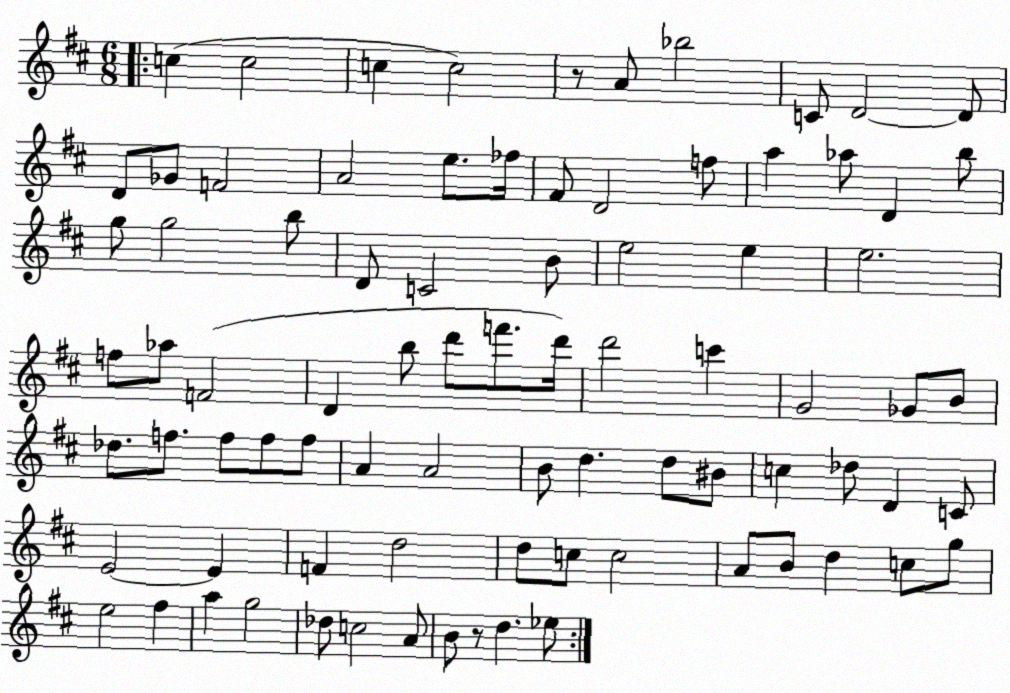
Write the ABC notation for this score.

X:1
T:
M:6/8
L:1/8
K:D
|: (=c2 =c4 | =c2 =c4) | z A _b4 | =C D4- D |
D _G =F4 | A4 e3/2 _f/2 | F D4 =f | a2 _a D2 b |
g g4 b | D =C4 B | e4 e2 | e6 |
=f _a (=F4 | D2 b d' =f'3/2 d'/2) | d'4 =c'2 | G4 _G B |
_d3/2 =f3/2 =f =f =f | A2 A4 | B d3 d ^B | =c2 _d =D2 =C |
E4- E2 | =F2 d4 | d =c =c4 | A B d2 =c g |
e4 f2 | a2 g4 | _d =c4 A | B z d3 _e :|